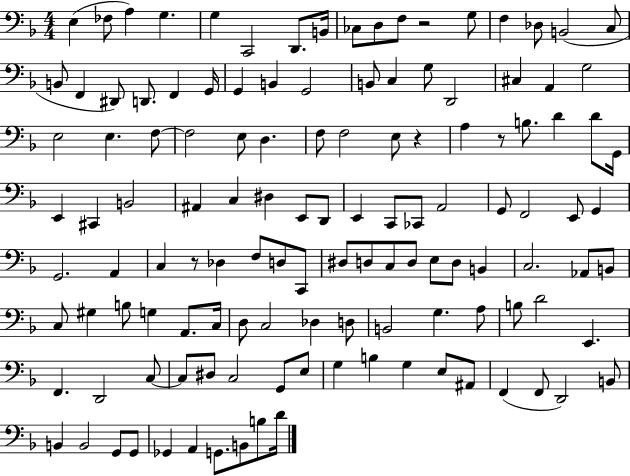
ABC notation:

X:1
T:
M:4/4
L:1/8
K:F clef=bass
(E,2 _F, A,2) G,3 | G,2 C,,4 D,,3/2 =B,,/2 | _C, D, F, z4 G, | F,2 _D, (=B,,4 C, |
=B,, F,,2 ^D,,) =D,,3/2 F,,2 G,,/2 | G,,2 =B,,2 G,,4 | =B,, C,2 G, D,,4 | ^C,2 A,,2 G,4 |
E,4 E,3 F,- | F,4 E, D,3 | F, F,4 E, z2 | A,2 z =B,3/2 D2 D G,,/2 |
E,,2 ^C,,2 =B,,4 | ^A,,2 C,2 ^D,2 E,, =D,, | E,,2 C,, _C,, A,,4 | G,, F,,4 E,, G,,2 |
G,,6 A,,2 | C,2 z _D,2 F, =D, C,, | ^D, =D, C, =D, E, =D, =B,,2 | C,6 _A,, =B,, |
C, ^G,2 =B, =G,2 A,,3/2 C,/2 | D, C,4 _D,2 =D, | =B,,4 G,3 A, | =B, D4 E,,3 |
F,,3 D,,4 C,- | C, ^D, C,4 G,, E, | G,2 =B,2 G,2 E, ^A,, | (F,,2 F,, D,,4) =B,, |
=B,,2 =B,,4 G,, G,, | _G,,2 A,,2 =G,,3/2 =B,, =B, D/2 |]